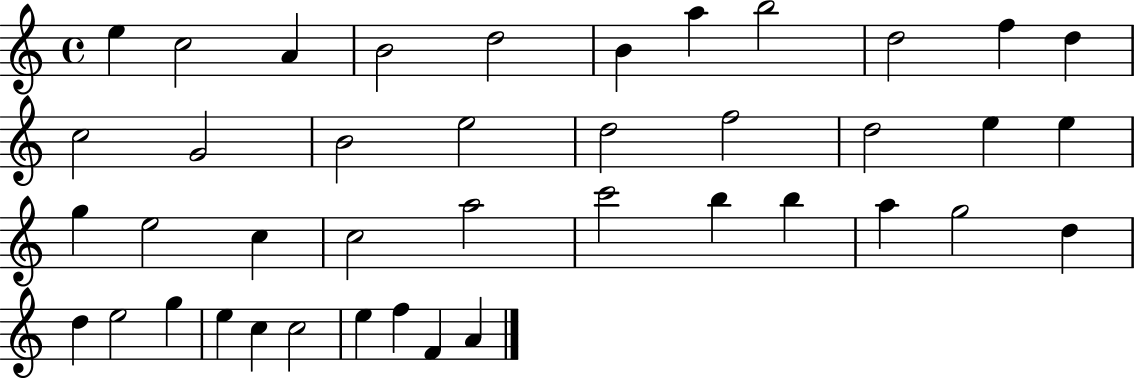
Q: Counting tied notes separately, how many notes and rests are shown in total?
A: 41